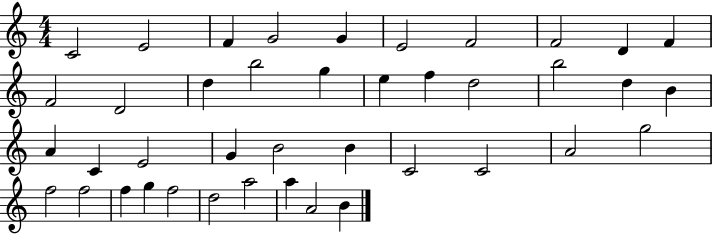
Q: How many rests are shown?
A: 0